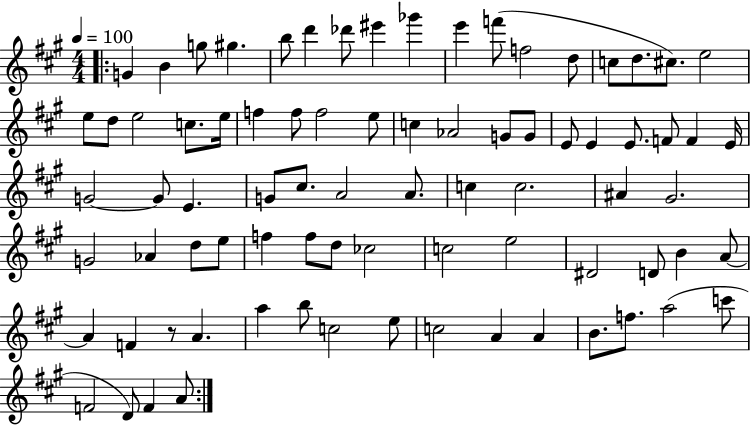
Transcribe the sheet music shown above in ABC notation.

X:1
T:
M:4/4
L:1/8
Q:1/4=100
K:A
|: =G2 B2 =g ^g3 | b d'2 _d' ^e'2 _g'2 | e'2 (=f' =f4 d | =c d3/2 ^c3/2) e4 |
e d e4 =c3/2 e/2 | =f2 =f =f4 e | =c2 _A4 =G =G | E E2 E3/2 =F =F2 E/2 |
=G4- =G E3 | =G c3/2 A4 A3/2 | =c2 =c6 | ^A2 G6 |
=G4 _A2 d e | =f2 =f d _c4 | =c4 e4 | ^D4 =D B2 A- |
A2 =F2 z A3 | a2 b =c4 e | =c4 A2 A2 | B3/2 =f3/2 (a4 =c' |
=F4 D) =F2 A :|